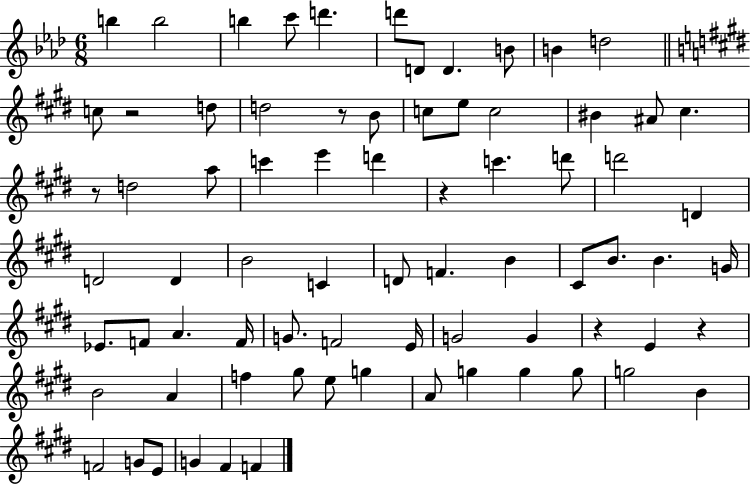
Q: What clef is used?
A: treble